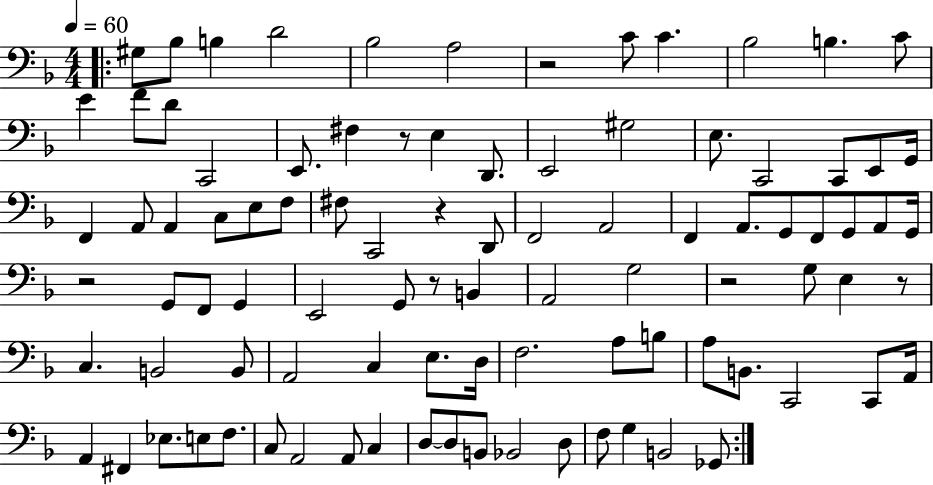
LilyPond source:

{
  \clef bass
  \numericTimeSignature
  \time 4/4
  \key f \major
  \tempo 4 = 60
  \repeat volta 2 { \bar ".|:" gis8 bes8 b4 d'2 | bes2 a2 | r2 c'8 c'4. | bes2 b4. c'8 | \break e'4 f'8 d'8 c,2 | e,8. fis4 r8 e4 d,8. | e,2 gis2 | e8. c,2 c,8 e,8 g,16 | \break f,4 a,8 a,4 c8 e8 f8 | fis8 c,2 r4 d,8 | f,2 a,2 | f,4 a,8. g,8 f,8 g,8 a,8 g,16 | \break r2 g,8 f,8 g,4 | e,2 g,8 r8 b,4 | a,2 g2 | r2 g8 e4 r8 | \break c4. b,2 b,8 | a,2 c4 e8. d16 | f2. a8 b8 | a8 b,8. c,2 c,8 a,16 | \break a,4 fis,4 ees8. e8 f8. | c8 a,2 a,8 c4 | d8~ d8 b,8 bes,2 d8 | f8 g4 b,2 ges,8 | \break }
}